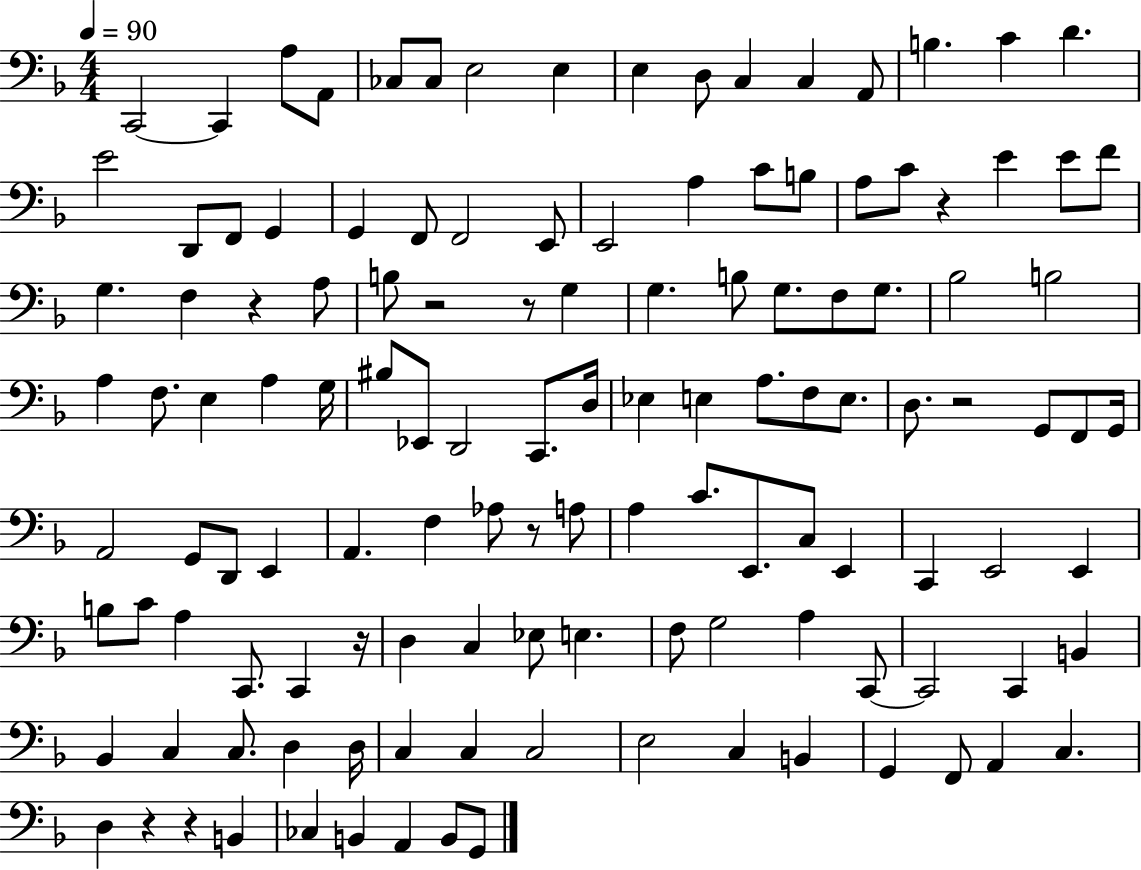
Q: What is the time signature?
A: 4/4